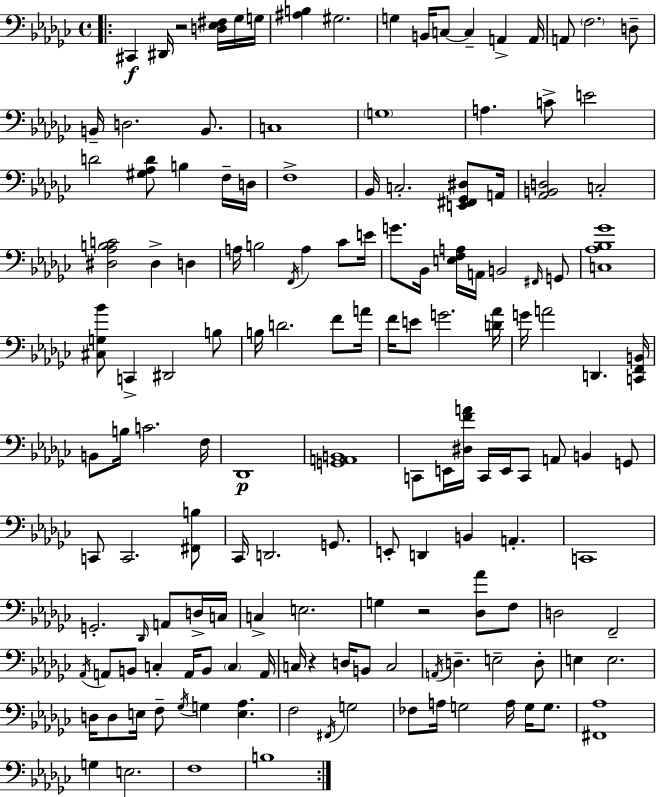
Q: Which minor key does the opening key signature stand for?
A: Eb minor